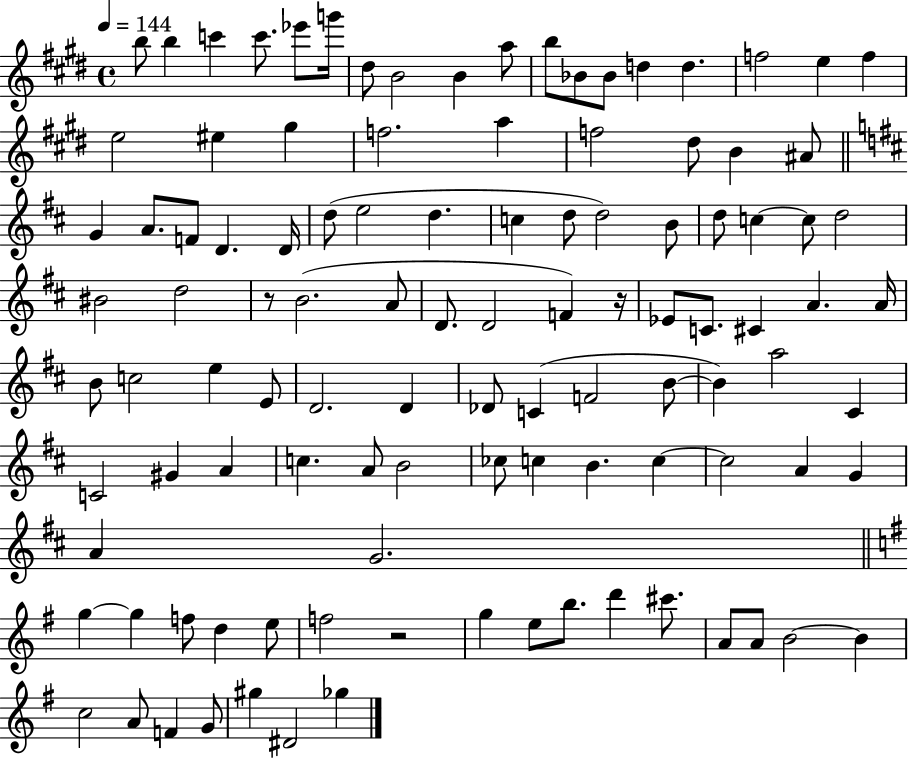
B5/e B5/q C6/q C6/e. Eb6/e G6/s D#5/e B4/h B4/q A5/e B5/e Bb4/e Bb4/e D5/q D5/q. F5/h E5/q F5/q E5/h E#5/q G#5/q F5/h. A5/q F5/h D#5/e B4/q A#4/e G4/q A4/e. F4/e D4/q. D4/s D5/e E5/h D5/q. C5/q D5/e D5/h B4/e D5/e C5/q C5/e D5/h B#4/h D5/h R/e B4/h. A4/e D4/e. D4/h F4/q R/s Eb4/e C4/e. C#4/q A4/q. A4/s B4/e C5/h E5/q E4/e D4/h. D4/q Db4/e C4/q F4/h B4/e B4/q A5/h C#4/q C4/h G#4/q A4/q C5/q. A4/e B4/h Cb5/e C5/q B4/q. C5/q C5/h A4/q G4/q A4/q G4/h. G5/q G5/q F5/e D5/q E5/e F5/h R/h G5/q E5/e B5/e. D6/q C#6/e. A4/e A4/e B4/h B4/q C5/h A4/e F4/q G4/e G#5/q D#4/h Gb5/q